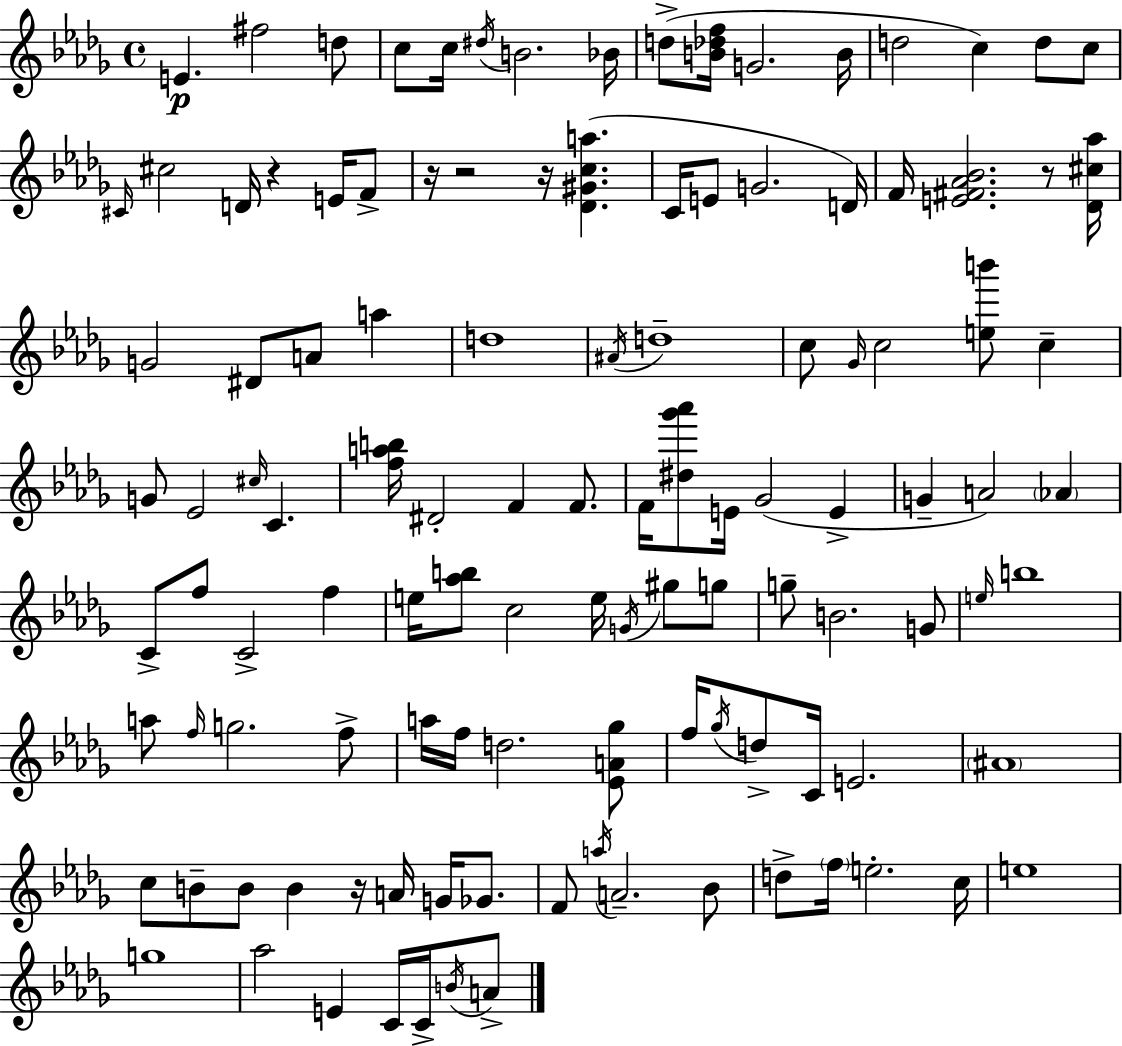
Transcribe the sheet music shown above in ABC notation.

X:1
T:
M:C
L:1/8
K:Bbm
!p!=E3 ^f4 =d | c c/2 {/^d/2} =B6 _B/2 | (!accent!=d [=B_df]/2 =G6 =B/2 | =d4 c2) =d c |
{^C/2} ^c4 =D/2 z2 =E/2 !accent!F | z/2 z4 z/2 ([D^Gc=a]3 | C/2 =E =G6 =D/2) | F/2 [=E^FAB]6 z [D^ca]/2 |
=G4 ^D =A =a2 | =d8 | {/^A/2} !tenuto!=d8 | c {G/2} c4 [=e=b'] !tenuto!c2 |
=G E4 {^c/2} =C3 | [f=a=b]/2 .^D4 F2 F3/2 | F/2 [^dg'a'] =E/2 (G4 !accent!=E2 | !tenuto!=G2 =A4) _A2 |
!accent!C f !accent!C4 f2 | =e/2 [a=b] c4 =e/2 {/=G/2} ^g =g | !tenuto!=g =B6 =G | {=e/2} =b8 |
=a {f/2} =g6 !accent!f | =a/2 f/2 =d6 [E=Ag] | f/2 {/g/2} !accent!=d C/2 =E6 | ^A8 |
c !tenuto!=B =B =B2 z/2 =A/2 =G/2 _G3/2 | F {/=a/2} !tenuto!=A6 B | !accent!=d f/2 .=e6 c/2 | =e8 |
=g8 | a4 =E2 C/2 !accent!C/2 {/=B/2} !accent!=A |]